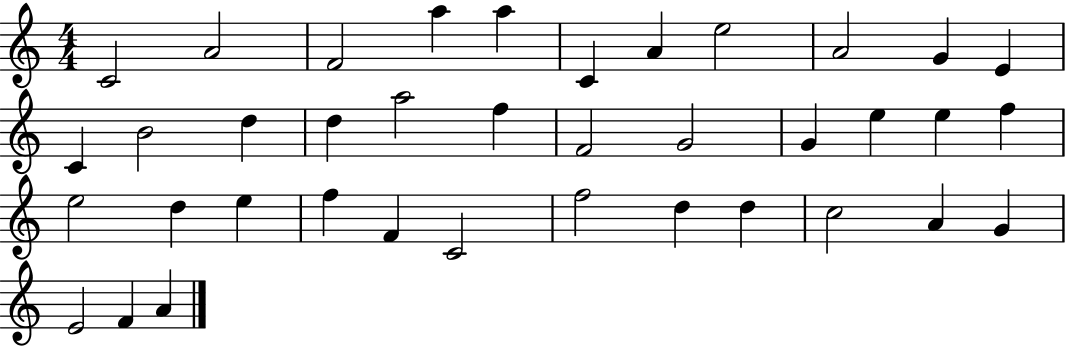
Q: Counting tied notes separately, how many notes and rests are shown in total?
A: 38